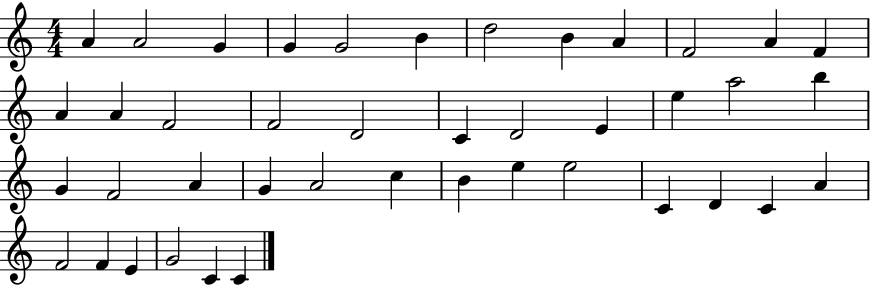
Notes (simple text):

A4/q A4/h G4/q G4/q G4/h B4/q D5/h B4/q A4/q F4/h A4/q F4/q A4/q A4/q F4/h F4/h D4/h C4/q D4/h E4/q E5/q A5/h B5/q G4/q F4/h A4/q G4/q A4/h C5/q B4/q E5/q E5/h C4/q D4/q C4/q A4/q F4/h F4/q E4/q G4/h C4/q C4/q